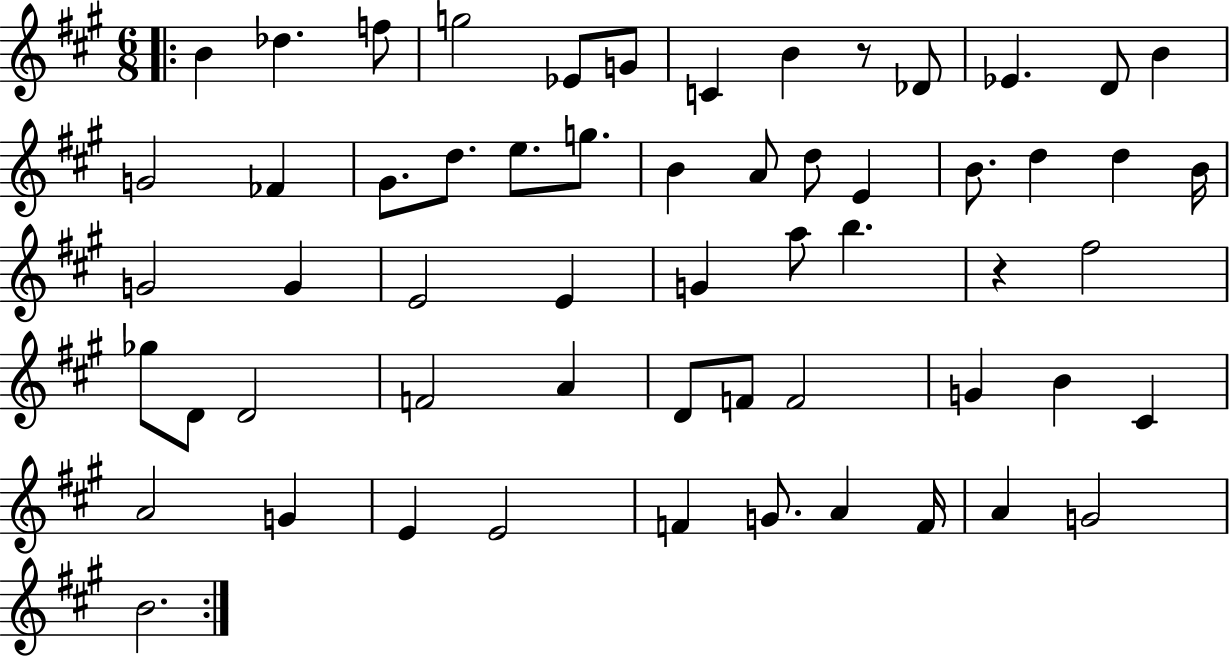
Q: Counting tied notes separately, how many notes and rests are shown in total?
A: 58